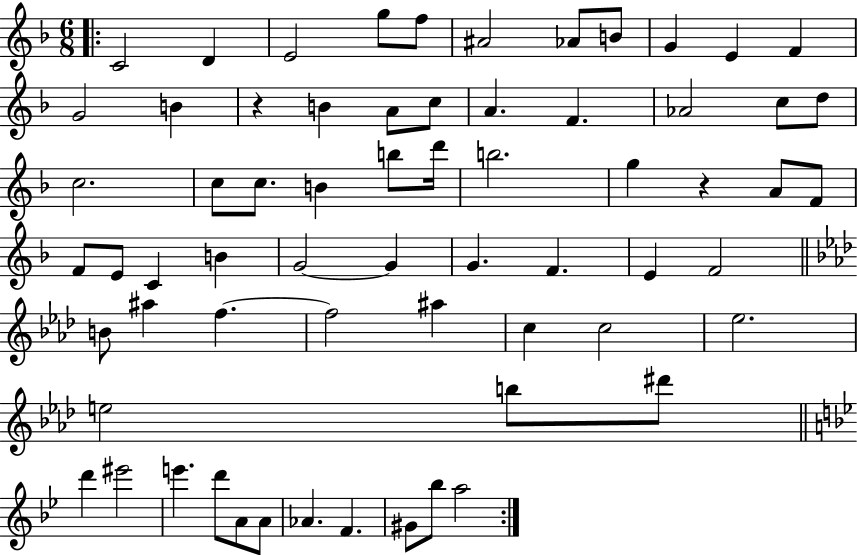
X:1
T:
M:6/8
L:1/8
K:F
|: C4 D2 | E4 g f | ^A4 _A =B | G2 E2 F2 |
G4 =B2 | z2 =B2 A c | A3 F3 | _A4 c d |
c6 | c c3/2 =B2 =b d'/2 | =b6 | g2 z2 A F |
F E C2 =B2 | G4- G2 | G3 F3 | E2 F4 ||
K:Ab
=B ^a2 f3- | f4 ^a2 | c2 c4 | e6 |
=e4 =b ^d' ||
K:Bb
d'2 ^e'4 | =e'3 d' A A | _A3 F3 | ^G b a4 :|